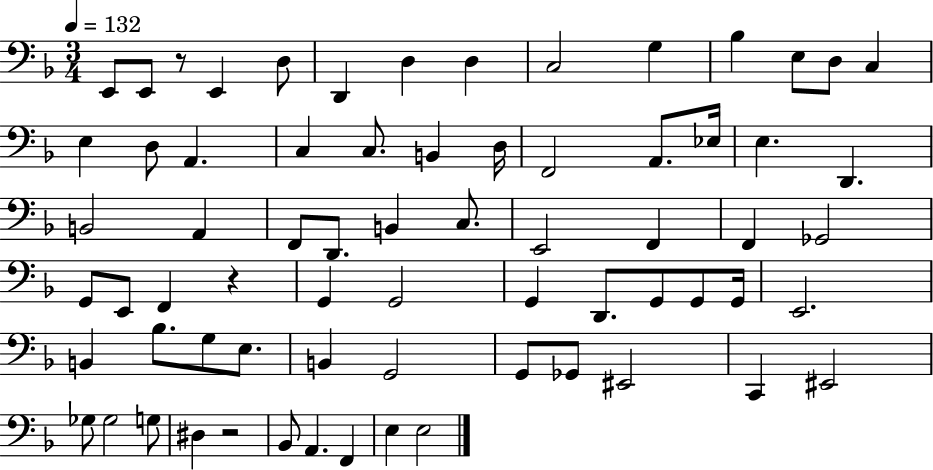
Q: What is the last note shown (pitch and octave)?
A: E3